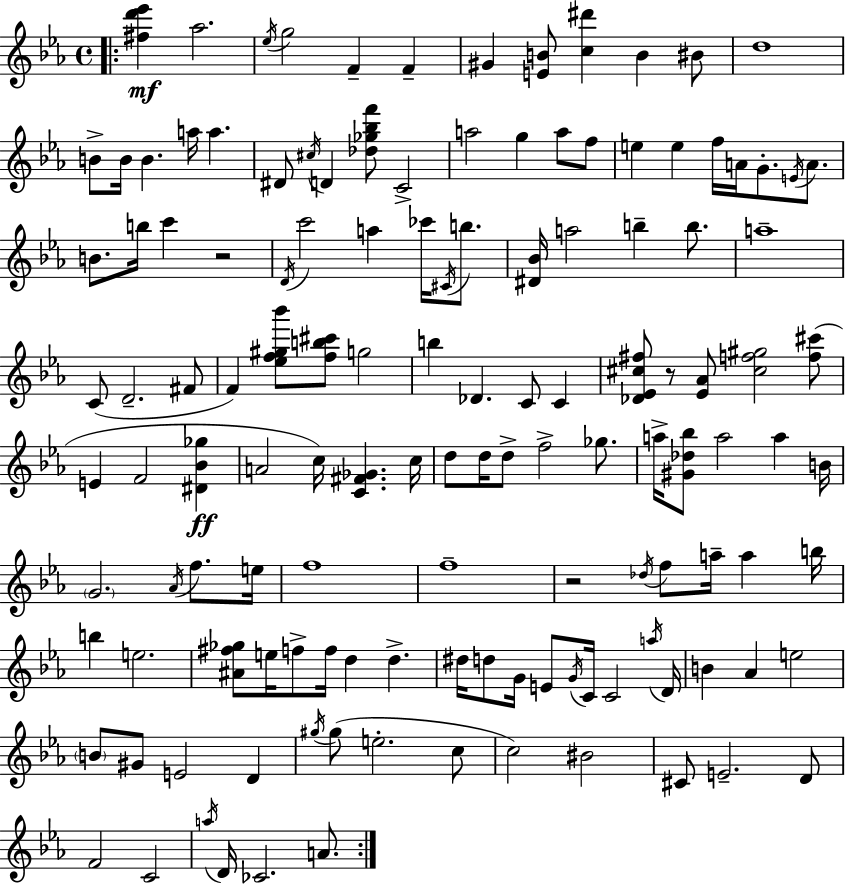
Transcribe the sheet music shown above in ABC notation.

X:1
T:
M:C
L:1/8
K:Cm
|: !mf![^fd'e']2 a6 | {/e/2} g4 !tenuto!F2 !tenuto!F2 | ^G2 [=E=B] [c^d']2 =B2 ^B | d8 |
!accent!=B =B/2 =B3 =a/2 =a3 | ^D {/^c/2} =D2 [_d_gbf'] !accent!=C4 | =a4 g2 =a f | =e2 =e2 f/2 =A/2 .G3/2 {/=E/2} =A3/2 |
=B3/2 =b/2 c'2 z4 | {/D/2} c'4 =a2 _c'/2 {/^C/2} =b3/2 | [^DB]/2 =a4 !tenuto!=b2 =b3/2 | !tenuto!=a8 |
(C !tenuto!D6 ^F | F2) [ef^gb'] [f=b^c'] =g4 | =b2 _D3 C C2 | [_DE^c^f] z [EA] [^c=f^g]4 ([=f^c'] |
=E2 F4 !ff![^DB_g]2 | =A4 c/2) [C^F_G]3 c/2 | d d/2 !accent!d !accent!f4 _g3/2 | !accent!=a/2 [^G_db] =a4 =a2 =B/2 |
G6 {/A/2} f3/2 =e/2 | f8 | !tenuto!f8 | z4 {/_d/2} f !tenuto!=a/2 =a2 =b/2 |
=b2 =e6 | [^A^f_g] =e/2 !accent!=f =f/2 d2 !accent!d3 | ^d/2 =d G/2 =E {/G/2} C/2 C4 {/=a/2} =D/2 | =B2 A2 =e4 |
=B ^G =E4 D2 | {/^g/2} (^g .=e6 c | c4) ^B4 | ^C !tenuto!=E6 D |
F4 C4 | {/=a/2} D/2 _C6 =A3/2 :|